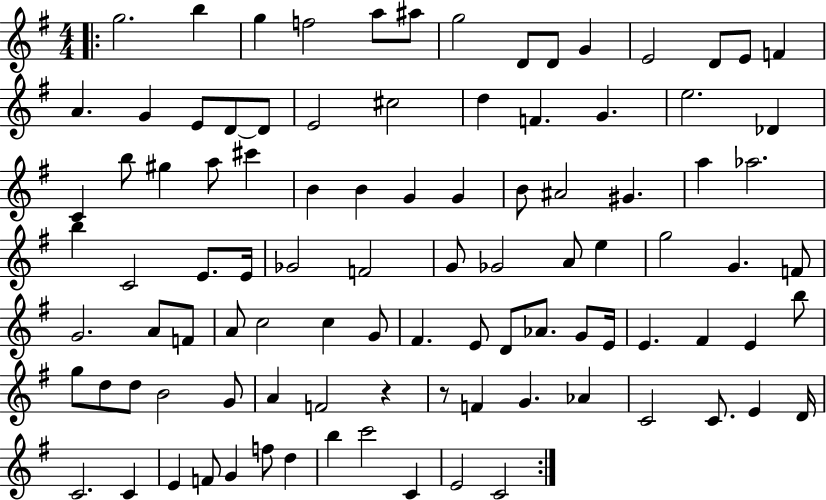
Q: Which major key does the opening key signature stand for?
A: G major